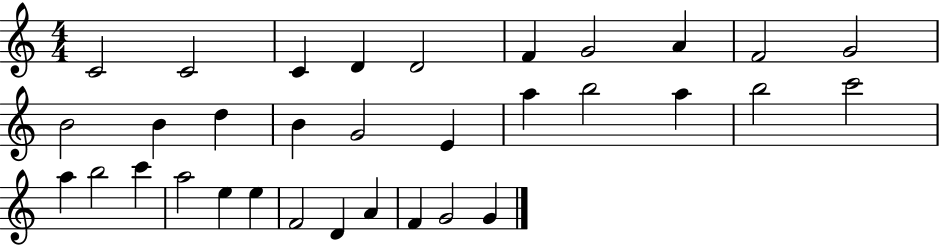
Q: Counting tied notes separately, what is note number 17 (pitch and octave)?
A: A5